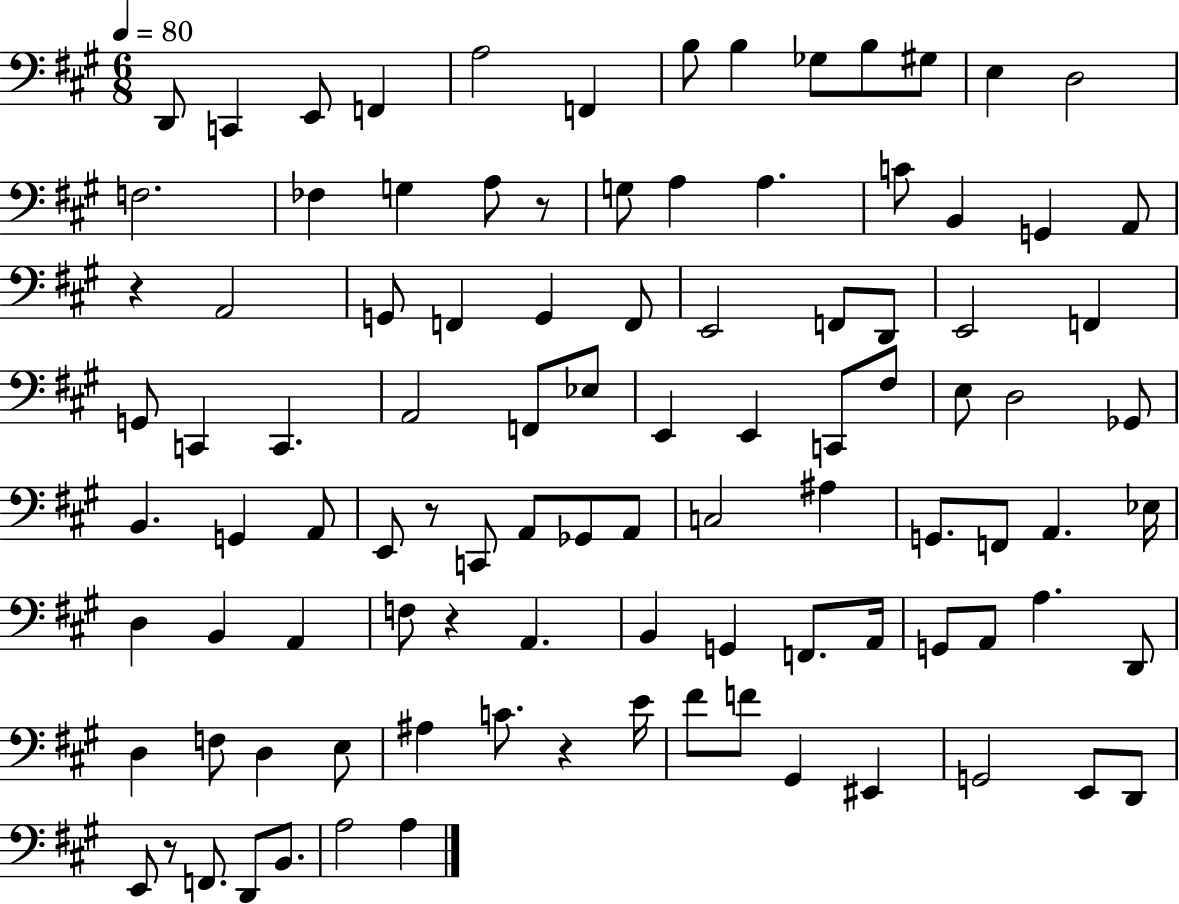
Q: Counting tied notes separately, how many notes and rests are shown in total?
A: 100